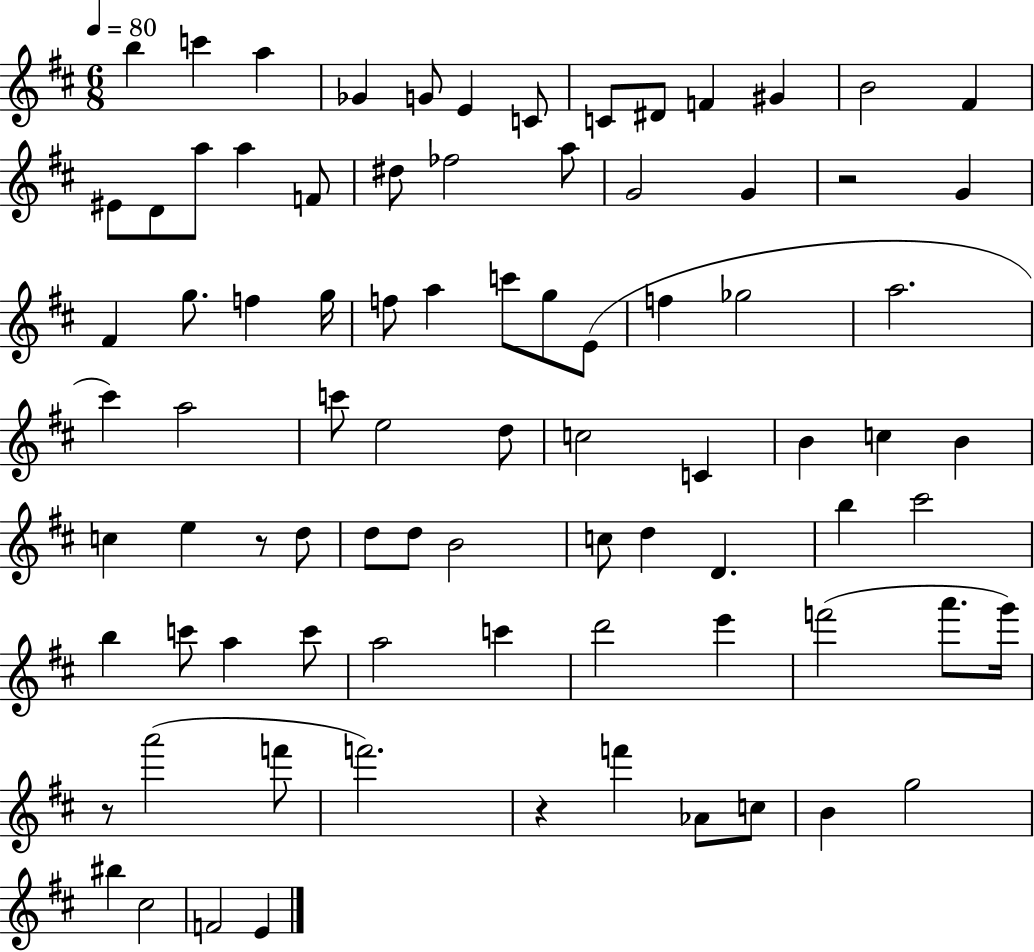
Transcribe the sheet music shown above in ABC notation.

X:1
T:
M:6/8
L:1/8
Q:1/4=80
K:D
b2 =c'2 a2 | _G2 =G E2 =C | =C ^D =F2 ^G2 | B4 F2 |
^E D a a2 =F | ^d _f4 a | G4 G2 | z4 G2 |
F2 g3/2 =f2 g/2 | =f a2 =c' g (E | =f2 _g4 | a6 |
c'2) a4 | =c' e4 d | =c4 =C2 | B2 =c2 B2 |
=c2 e2 z d | d d B4 | =c d2 D3 | b2 c'4 |
b2 =c' a2 =c' | a4 =c'2 | d'4 e'2 | (=f'4 a'3/2 g'/2) |
z (a'4 =f' | =f'6) | z2 =f'2 _A =c | B2 g4 |
^b2 c4 | =F4 E2 |]